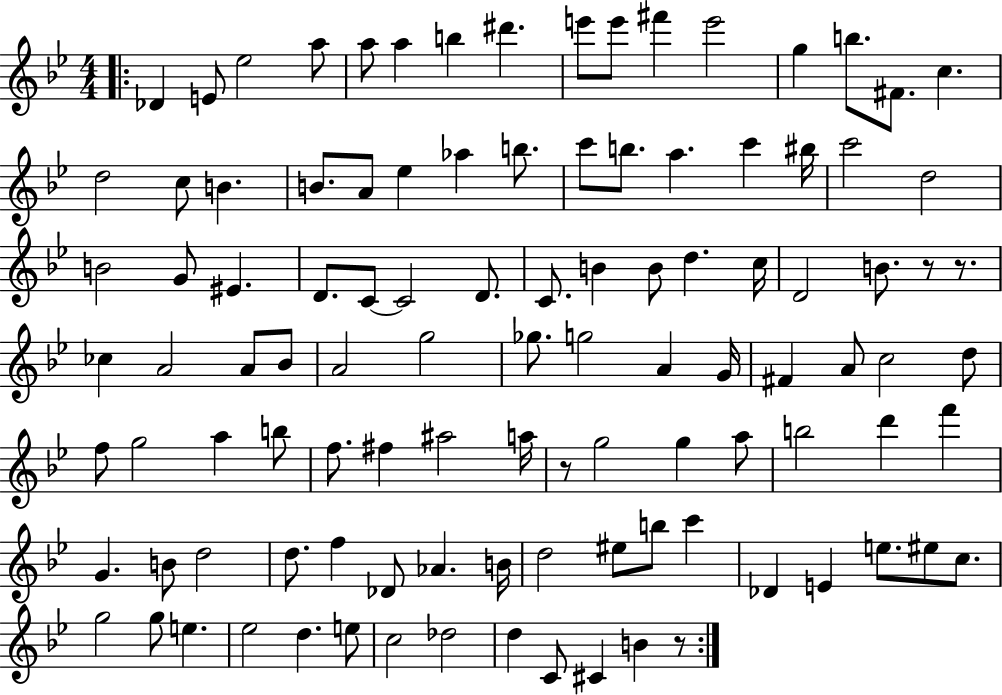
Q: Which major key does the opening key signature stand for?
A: Bb major